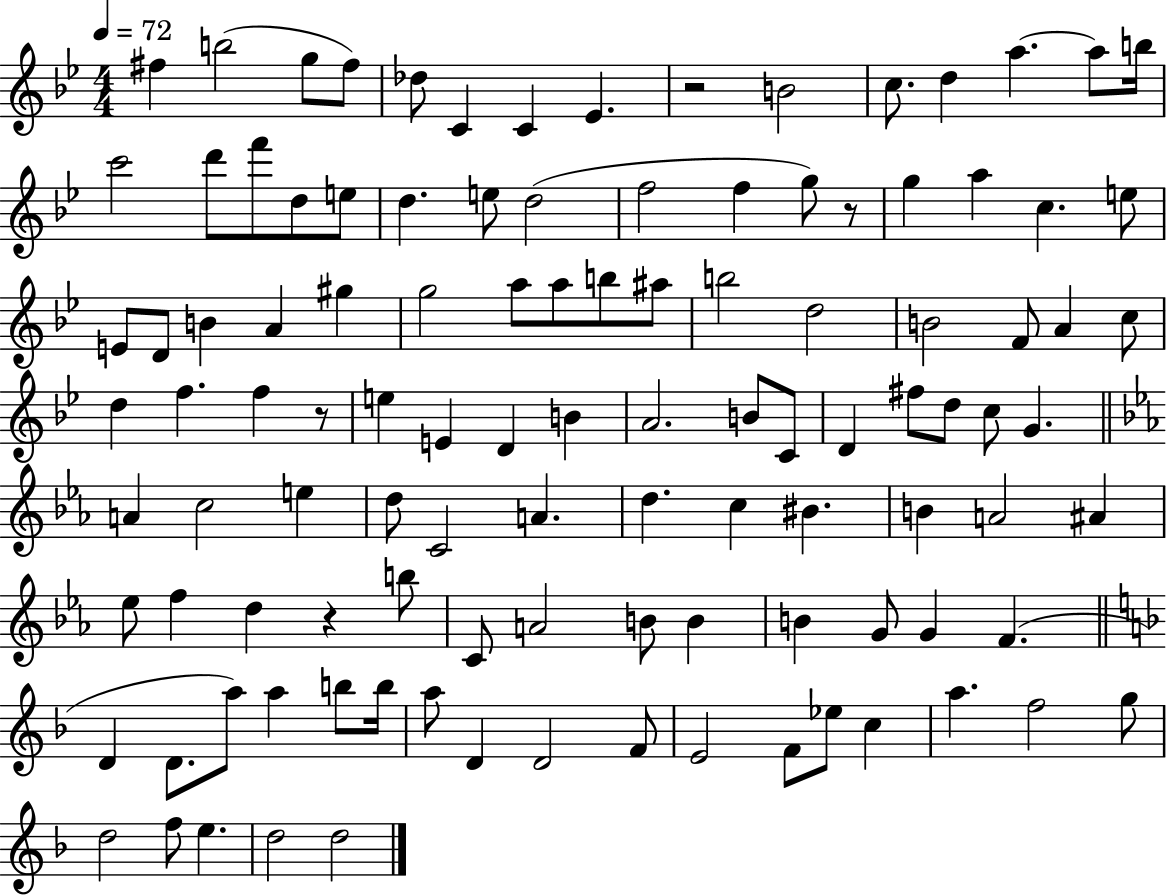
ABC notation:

X:1
T:
M:4/4
L:1/8
Q:1/4=72
K:Bb
^f2 (=b4 g ^f) | _d C2 C2 E3 | z4 =B4 | c3/2 d2 a3- a =b/2 |
c'4 d' f' d =e | d3 =e (d4 | f4 f2 g) z | g2 a2 c3 =e |
=E D =B2 A2 ^g2 | g4 a a =b ^a | =b4 d4 | =B4 F A2 c |
d2 f3 f2 z | =e2 =E2 D2 =B2 | A6 =B C | D2 ^f d c G3 ||
K:Eb
=A2 c4 =e2 | d C4 =A3 | d3 c2 ^B3 | =B2 =A4 ^A2 |
e f2 d2 z2 =b | C =A4 =B =B2 | =B2 G G2 (F3 ||
K:F
D2 D3/2 a) a2 =b =b/2 | a D2 D4 F | E4 F _e c2 | a3 f4 g |
d4 f e3 | d4 d4 |]